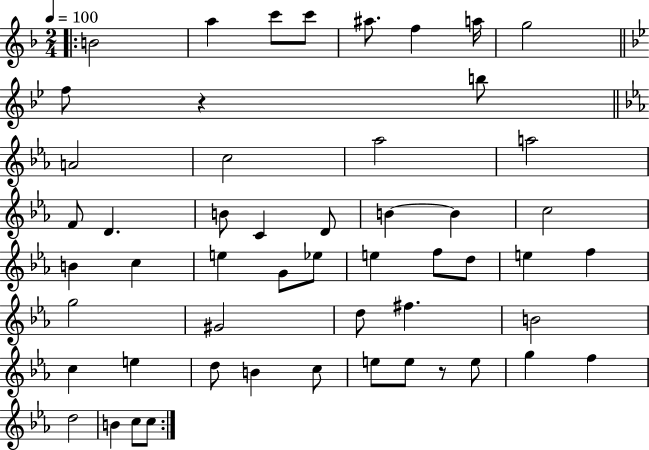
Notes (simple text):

B4/h A5/q C6/e C6/e A#5/e. F5/q A5/s G5/h F5/e R/q B5/e A4/h C5/h Ab5/h A5/h F4/e D4/q. B4/e C4/q D4/e B4/q B4/q C5/h B4/q C5/q E5/q G4/e Eb5/e E5/q F5/e D5/e E5/q F5/q G5/h G#4/h D5/e F#5/q. B4/h C5/q E5/q D5/e B4/q C5/e E5/e E5/e R/e E5/e G5/q F5/q D5/h B4/q C5/e C5/e